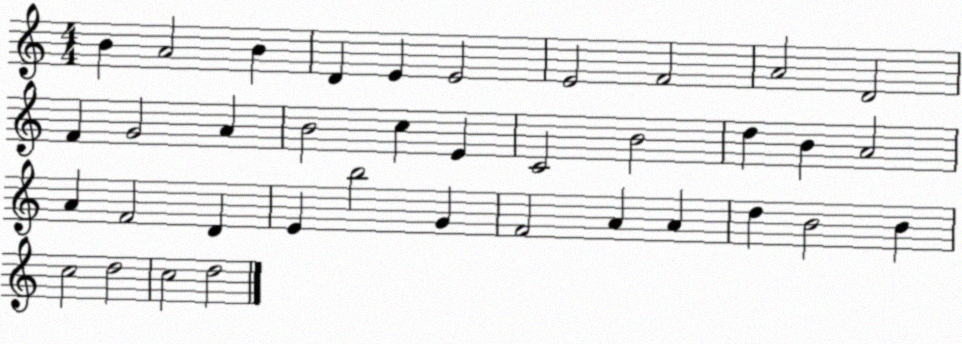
X:1
T:
M:4/4
L:1/8
K:C
B2 A4 B2 | D2 E2 E4 | E4 F4 | A4 D4 |
F2 G4 A2 | B4 c2 E2 | C4 B4 | d2 B2 A4 |
A2 F4 D2 | E2 b4 G2 | F4 A2 A2 | d2 B4 B2 |
c4 d4 | c4 d4 |]